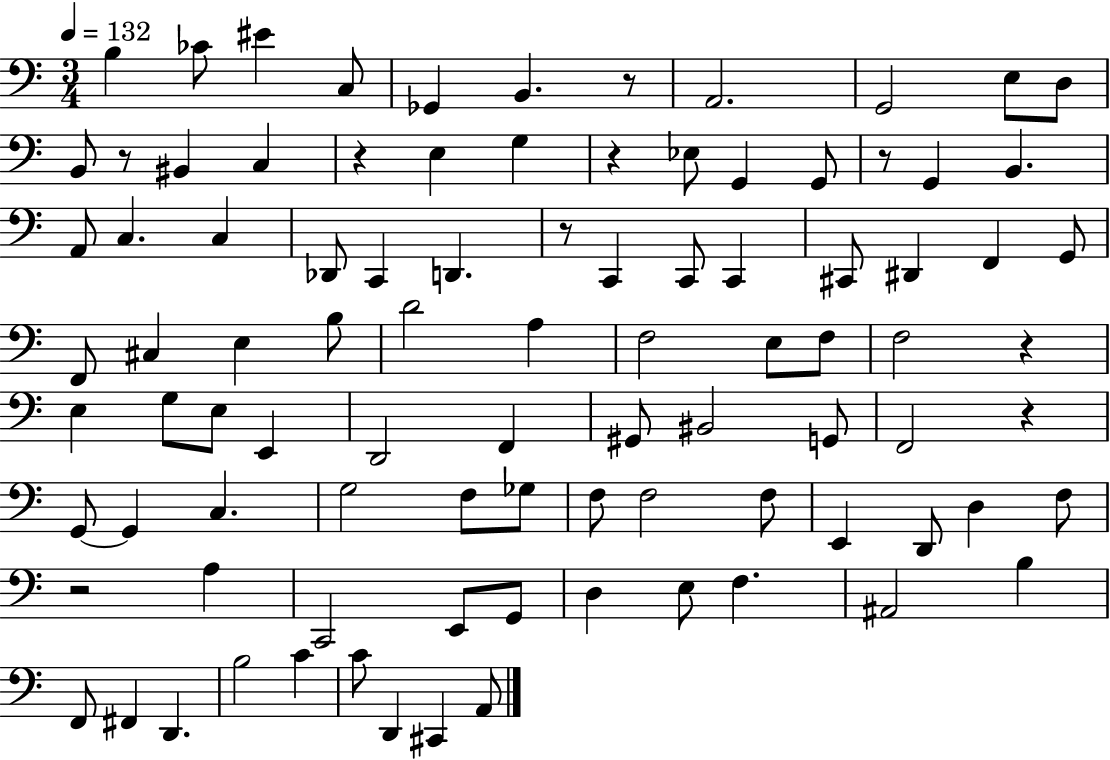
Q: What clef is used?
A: bass